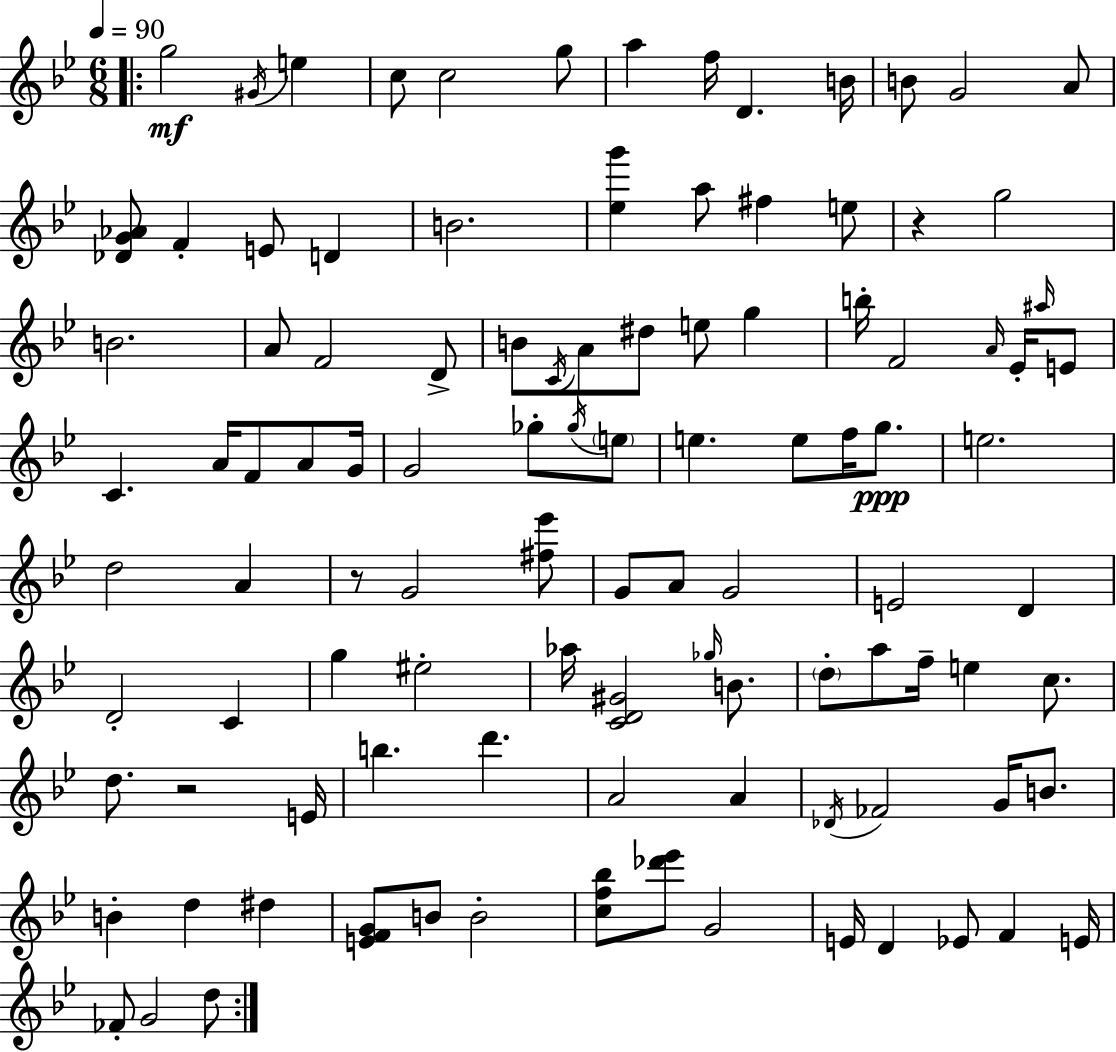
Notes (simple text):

G5/h {G#4/s} E5/q C5/e C5/h G5/e A5/q F5/s D4/q. B4/s B4/e G4/h A4/e [Db4,G4,Ab4]/e F4/q E4/e D4/q B4/h. [Eb5,G6]/q A5/e F#5/q E5/e R/q G5/h B4/h. A4/e F4/h D4/e B4/e {C4/s} A4/e D#5/e E5/e G5/q B5/s F4/h {A4/s} Eb4/s {A#5/s} E4/e C4/q. A4/s F4/e A4/e G4/s G4/h Gb5/e {Gb5/s} E5/e E5/q. E5/e F5/s G5/e. E5/h. D5/h A4/q R/e G4/h [F#5,Eb6]/e G4/e A4/e G4/h E4/h D4/q D4/h C4/q G5/q E#5/h Ab5/s [C4,D4,G#4]/h {Gb5/s} B4/e. D5/e A5/e F5/s E5/q C5/e. D5/e. R/h E4/s B5/q. D6/q. A4/h A4/q {Db4/s} Fb4/h G4/s B4/e. B4/q D5/q D#5/q [E4,F4,G4]/e B4/e B4/h [C5,F5,Bb5]/e [Db6,Eb6]/e G4/h E4/s D4/q Eb4/e F4/q E4/s Fb4/e G4/h D5/e